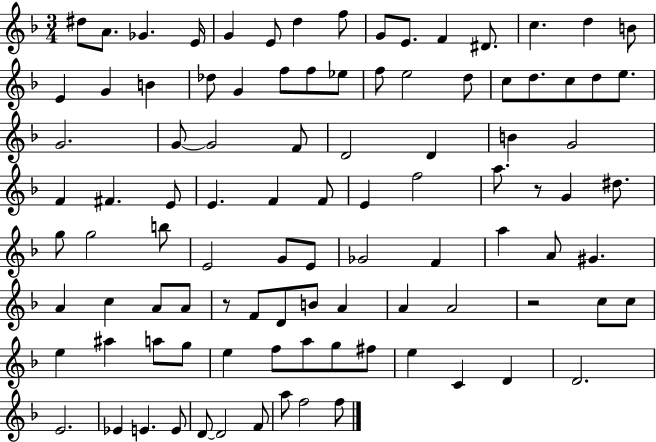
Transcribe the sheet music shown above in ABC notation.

X:1
T:
M:3/4
L:1/8
K:F
^d A3/2 _G3 E/2 | G2 E d2 f | G E3/2 F2 ^D3/2 | c3 d2 =B |
E2 G2 =B2 | _d G2 f f _e | f e4 d | c d3/2 c d e3/2 |
G6 | G- G4 F | D4 D2 | =B2 G4 |
F2 ^F3 E | E3 F2 F | E2 f4 | a3/2 z G2 ^d3/2 |
g g4 =b | E4 G E | _G4 F2 | a2 A ^G3 |
A2 c2 A A | z F D =B A2 | A2 A4 | z4 c c |
e2 ^a2 =a g | e2 f a g ^f | e2 C2 D2 | D6 |
E6 | _E2 =E3 =E | D- D4 F | a f4 f |]